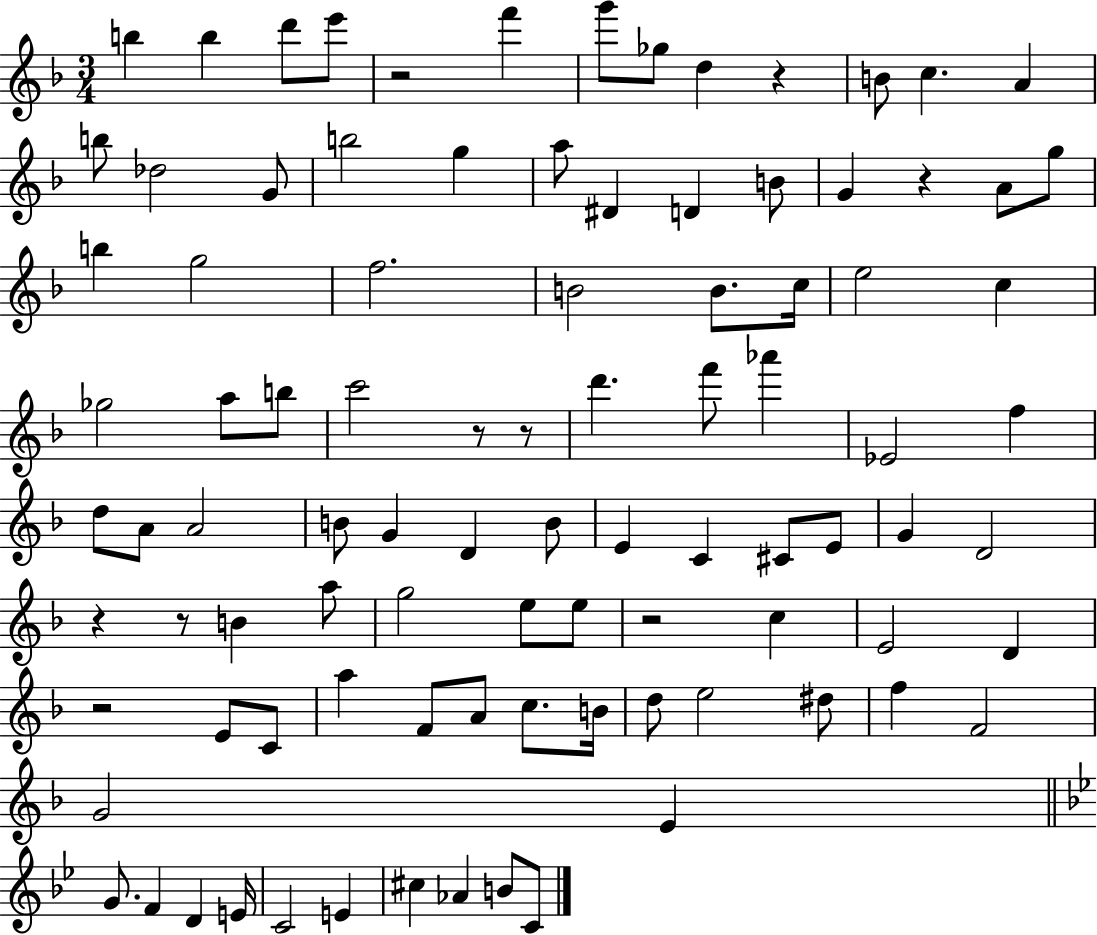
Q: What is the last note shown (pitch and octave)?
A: C4